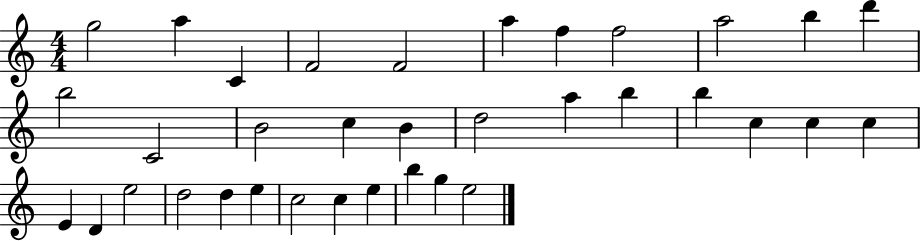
{
  \clef treble
  \numericTimeSignature
  \time 4/4
  \key c \major
  g''2 a''4 c'4 | f'2 f'2 | a''4 f''4 f''2 | a''2 b''4 d'''4 | \break b''2 c'2 | b'2 c''4 b'4 | d''2 a''4 b''4 | b''4 c''4 c''4 c''4 | \break e'4 d'4 e''2 | d''2 d''4 e''4 | c''2 c''4 e''4 | b''4 g''4 e''2 | \break \bar "|."
}